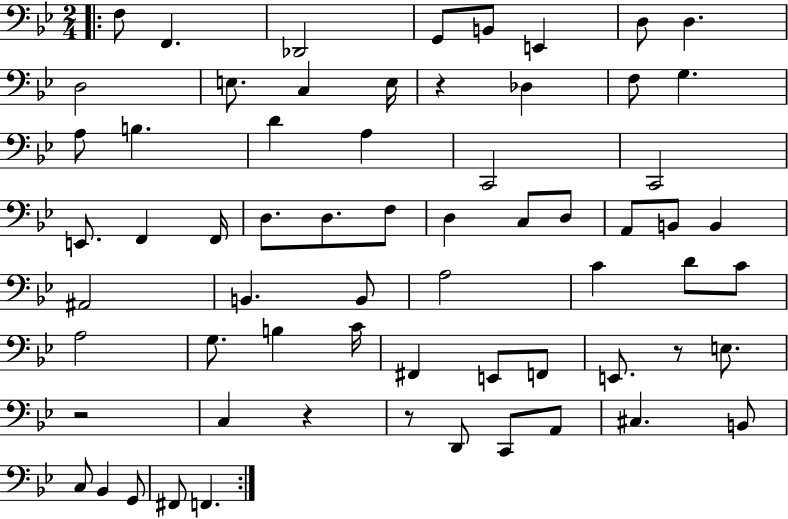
{
  \clef bass
  \numericTimeSignature
  \time 2/4
  \key bes \major
  \repeat volta 2 { \bar ".|:" f8 f,4. | des,2 | g,8 b,8 e,4 | d8 d4. | \break d2 | e8. c4 e16 | r4 des4 | f8 g4. | \break a8 b4. | d'4 a4 | c,2 | c,2 | \break e,8. f,4 f,16 | d8. d8. f8 | d4 c8 d8 | a,8 b,8 b,4 | \break ais,2 | b,4. b,8 | a2 | c'4 d'8 c'8 | \break a2 | g8. b4 c'16 | fis,4 e,8 f,8 | e,8. r8 e8. | \break r2 | c4 r4 | r8 d,8 c,8 a,8 | cis4. b,8 | \break c8 bes,4 g,8 | fis,8 f,4. | }
}